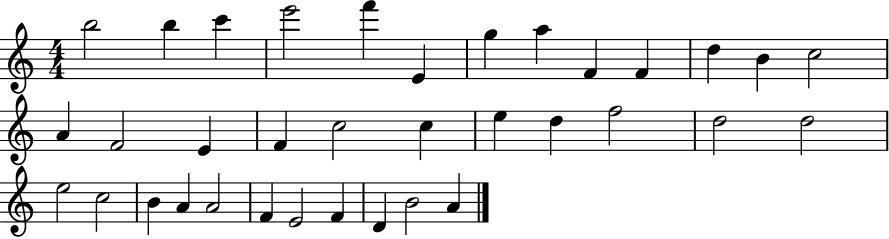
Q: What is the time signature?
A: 4/4